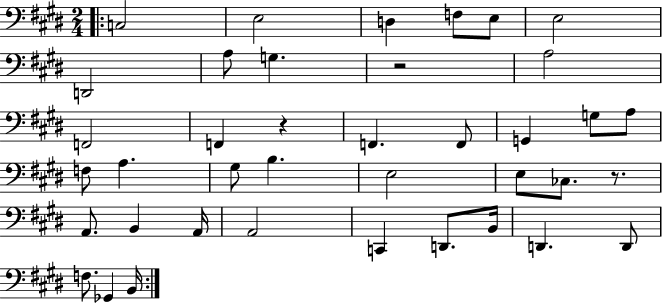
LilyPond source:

{
  \clef bass
  \numericTimeSignature
  \time 2/4
  \key e \major
  \repeat volta 2 { \bar ".|:" c2 | e2 | d4 f8 e8 | e2 | \break d,2 | a8 g4. | r2 | a2 | \break f,2 | f,4 r4 | f,4. f,8 | g,4 g8 a8 | \break f8 a4. | gis8 b4. | e2 | e8 ces8. r8. | \break a,8. b,4 a,16 | a,2 | c,4 d,8. b,16 | d,4. d,8 | \break f8. ges,4 b,16 | }
}